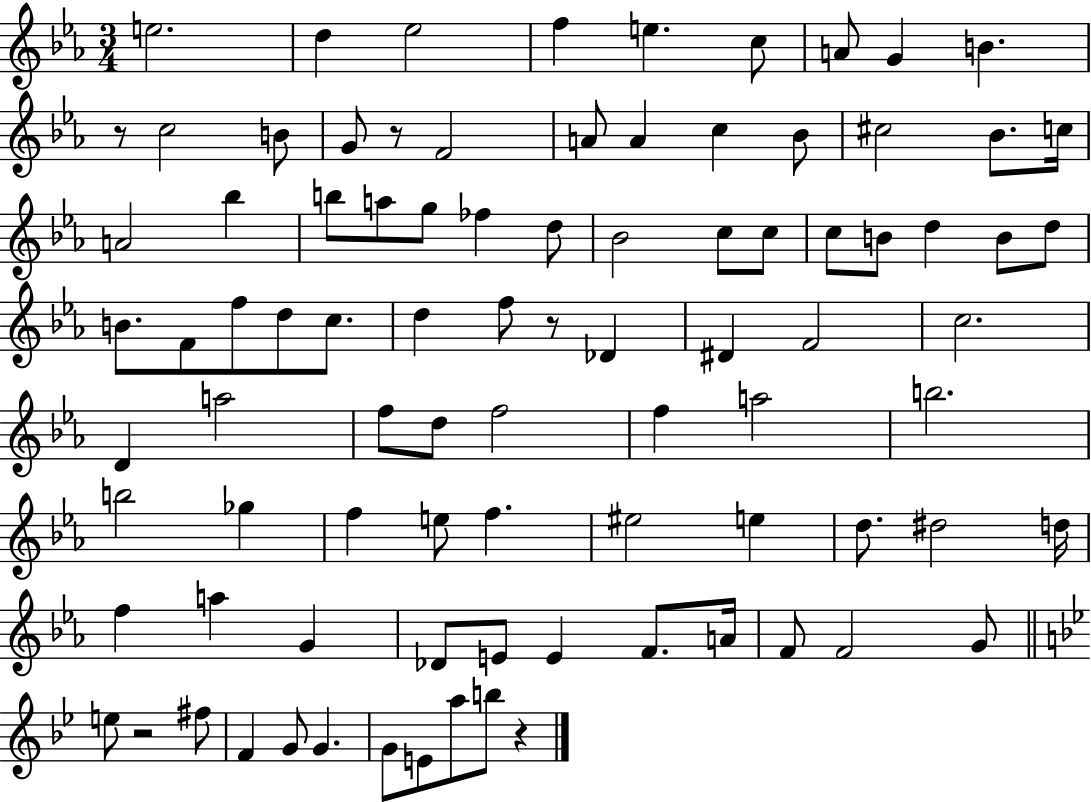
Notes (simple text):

E5/h. D5/q Eb5/h F5/q E5/q. C5/e A4/e G4/q B4/q. R/e C5/h B4/e G4/e R/e F4/h A4/e A4/q C5/q Bb4/e C#5/h Bb4/e. C5/s A4/h Bb5/q B5/e A5/e G5/e Fb5/q D5/e Bb4/h C5/e C5/e C5/e B4/e D5/q B4/e D5/e B4/e. F4/e F5/e D5/e C5/e. D5/q F5/e R/e Db4/q D#4/q F4/h C5/h. D4/q A5/h F5/e D5/e F5/h F5/q A5/h B5/h. B5/h Gb5/q F5/q E5/e F5/q. E#5/h E5/q D5/e. D#5/h D5/s F5/q A5/q G4/q Db4/e E4/e E4/q F4/e. A4/s F4/e F4/h G4/e E5/e R/h F#5/e F4/q G4/e G4/q. G4/e E4/e A5/e B5/e R/q